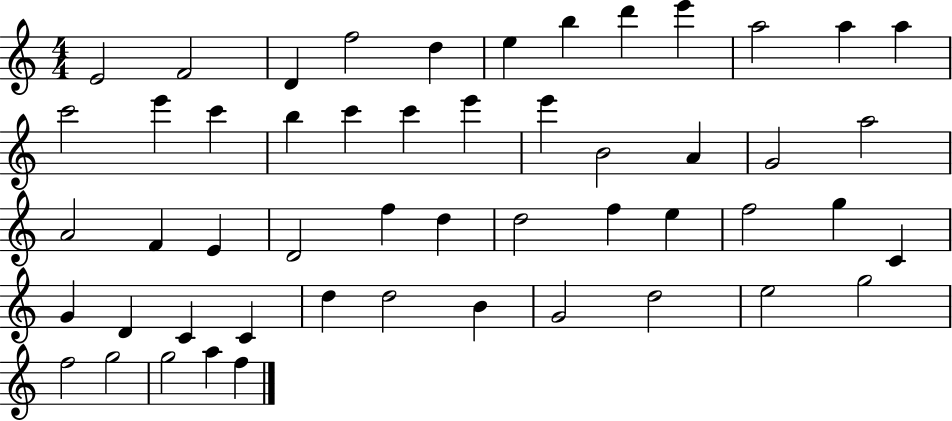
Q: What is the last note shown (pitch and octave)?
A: F5